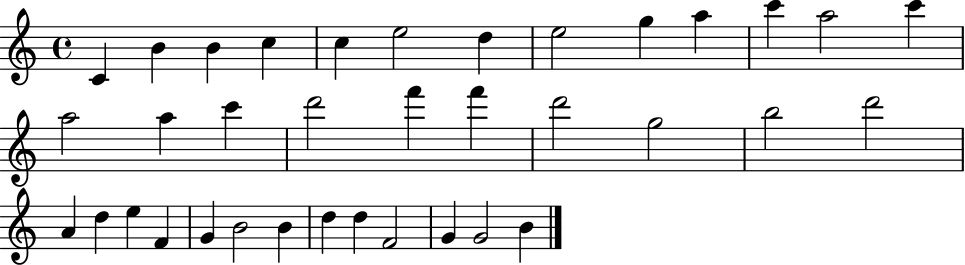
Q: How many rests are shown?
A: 0